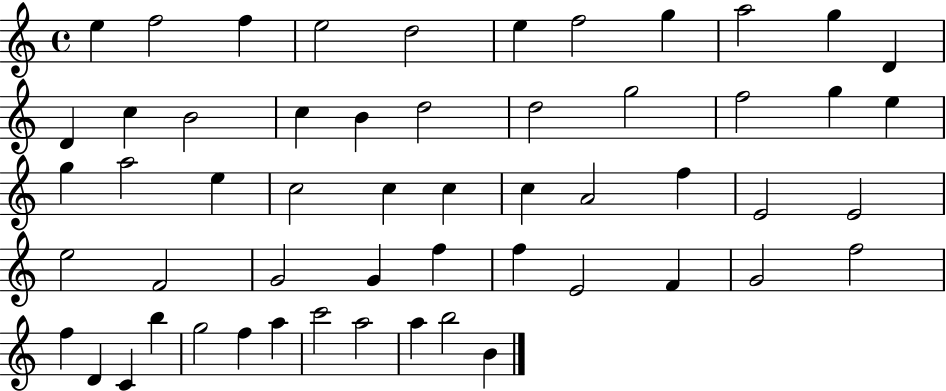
X:1
T:
M:C
L:1/8
K:C
e2 f4 f2 | e4 d4 | e2 f4 g2 | a4 g2 D2 |
D2 c2 B4 | c2 B2 d4 | d4 g4 | f4 g2 e2 |
g2 a4 e2 | c4 c2 c2 | c2 A4 f2 | E4 E4 |
e4 F4 | G4 G2 f2 | f2 E4 F2 | G4 f4 |
f2 D2 C2 b2 | g4 f2 a2 | c'4 a4 | a2 b4 B2 |]